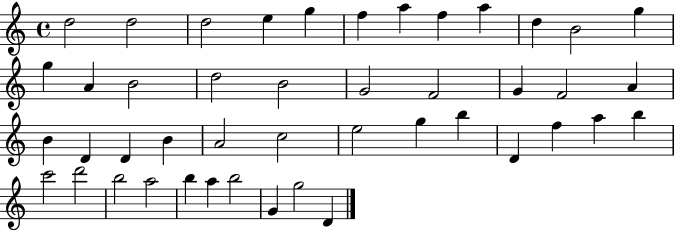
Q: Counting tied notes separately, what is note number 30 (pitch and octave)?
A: G5